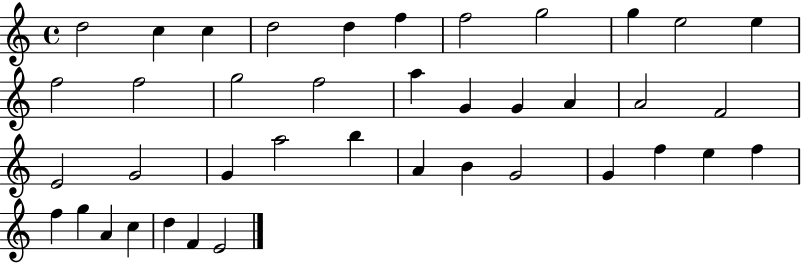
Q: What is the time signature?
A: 4/4